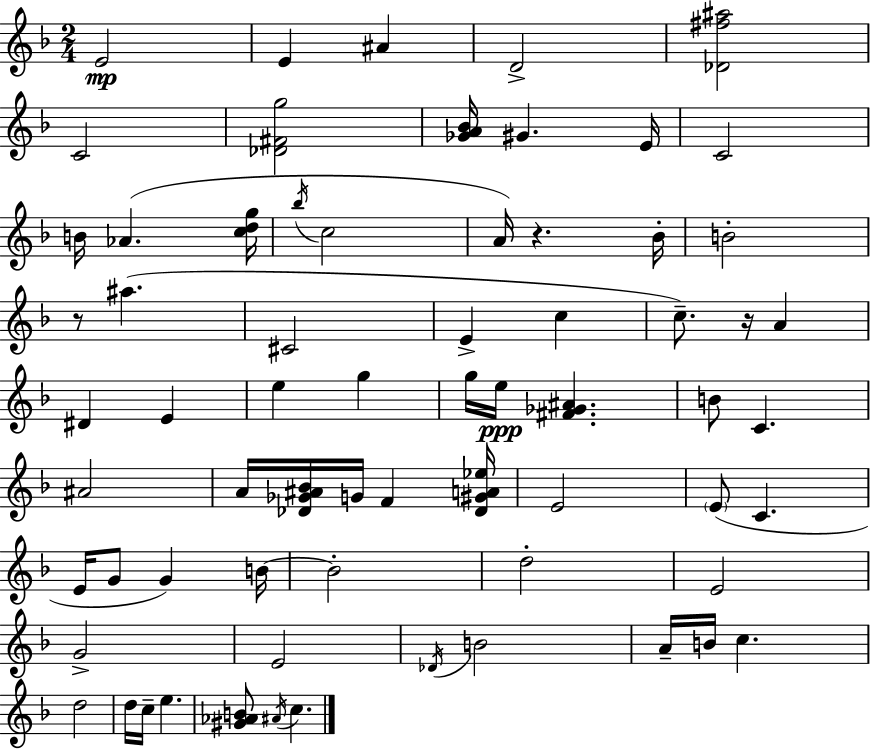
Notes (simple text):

E4/h E4/q A#4/q D4/h [Db4,F#5,A#5]/h C4/h [Db4,F#4,G5]/h [Gb4,A4,Bb4]/s G#4/q. E4/s C4/h B4/s Ab4/q. [C5,D5,G5]/s {Bb5/s} C5/h A4/s R/q. Bb4/s B4/h R/e A#5/q. C#4/h E4/q C5/q C5/e. R/s A4/q D#4/q E4/q E5/q G5/q G5/s E5/s [F#4,Gb4,A#4]/q. B4/e C4/q. A#4/h A4/s [Db4,Gb4,A#4,Bb4]/s G4/s F4/q [Db4,G#4,A4,Eb5]/s E4/h E4/e C4/q. E4/s G4/e G4/q B4/s B4/h D5/h E4/h G4/h E4/h {Db4/s} B4/h A4/s B4/s C5/q. D5/h D5/s C5/s E5/q. [G#4,Ab4,B4]/e {A#4/s} C5/q.